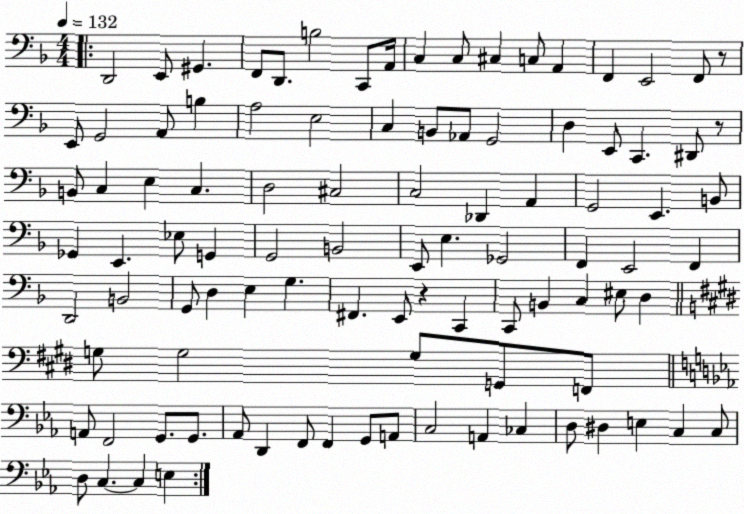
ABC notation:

X:1
T:
M:4/4
L:1/8
Q:1/4=132
K:F clef=bass
|: D,,4 E,, ^G,,3 | F,, D,,3/2 =B,4 C,, A,,/2 | C,2 C, ^C,2 =C, A,,2 | F,,2 E,,4 F,, z |
E,, G,,4 A,, =B,2 | A,4 E,4 | C,2 =B,, _A,, G,,4 | D,2 E,, C,,3 ^D,, z |
=B,, C,2 E,2 C,3 | D,4 ^C,4 | C,4 _D,,2 A,,2 | G,,4 E,,3 =B,, |
_G,,2 E,,3 _E, =G,,2 | G,,4 =B,,4 | E,, E,3 _G,,4 | F,,2 E,,4 F,,2 |
D,,4 =B,,4 | G,, D,2 E,2 G,3 | ^F,,3 E,, z2 C,,2 | C,, =B,,2 C,2 ^E, D,2 ||
K:E clef=bass
=G, =G,4 =G, =G,, =F,, ||
K:Eb clef=bass
=A,, F,,4 G,,3/2 G,,3/2 | A,, D,,2 F,, F,,2 G,, =A,, | C,4 =A,,2 _C,2 | D, ^D,2 =E,2 C,2 C, |
D, C,3- C,2 =E,2 :|